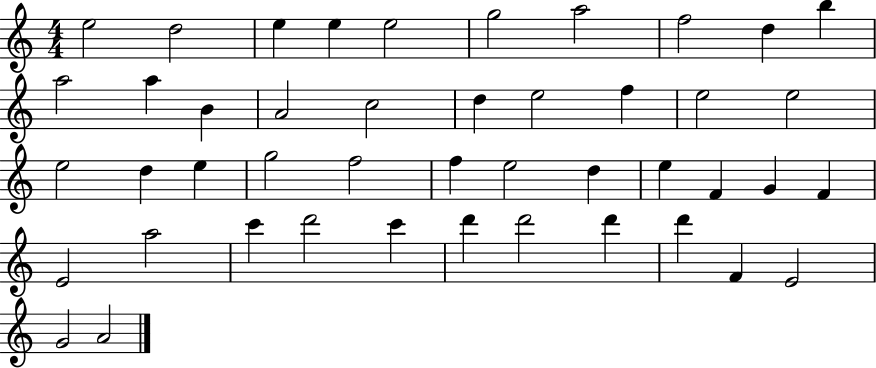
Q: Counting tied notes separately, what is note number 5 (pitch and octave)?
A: E5